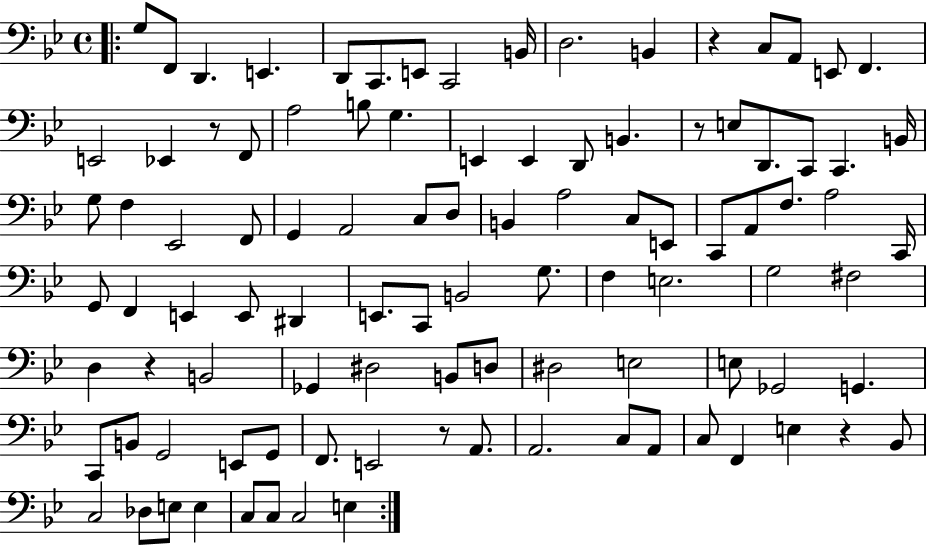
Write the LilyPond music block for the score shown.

{
  \clef bass
  \time 4/4
  \defaultTimeSignature
  \key bes \major
  \repeat volta 2 { \bar ".|:" g8 f,8 d,4. e,4. | d,8 c,8. e,8 c,2 b,16 | d2. b,4 | r4 c8 a,8 e,8 f,4. | \break e,2 ees,4 r8 f,8 | a2 b8 g4. | e,4 e,4 d,8 b,4. | r8 e8 d,8. c,8 c,4. b,16 | \break g8 f4 ees,2 f,8 | g,4 a,2 c8 d8 | b,4 a2 c8 e,8 | c,8 a,8 f8. a2 c,16 | \break g,8 f,4 e,4 e,8 dis,4 | e,8. c,8 b,2 g8. | f4 e2. | g2 fis2 | \break d4 r4 b,2 | ges,4 dis2 b,8 d8 | dis2 e2 | e8 ges,2 g,4. | \break c,8 b,8 g,2 e,8 g,8 | f,8. e,2 r8 a,8. | a,2. c8 a,8 | c8 f,4 e4 r4 bes,8 | \break c2 des8 e8 e4 | c8 c8 c2 e4 | }
}